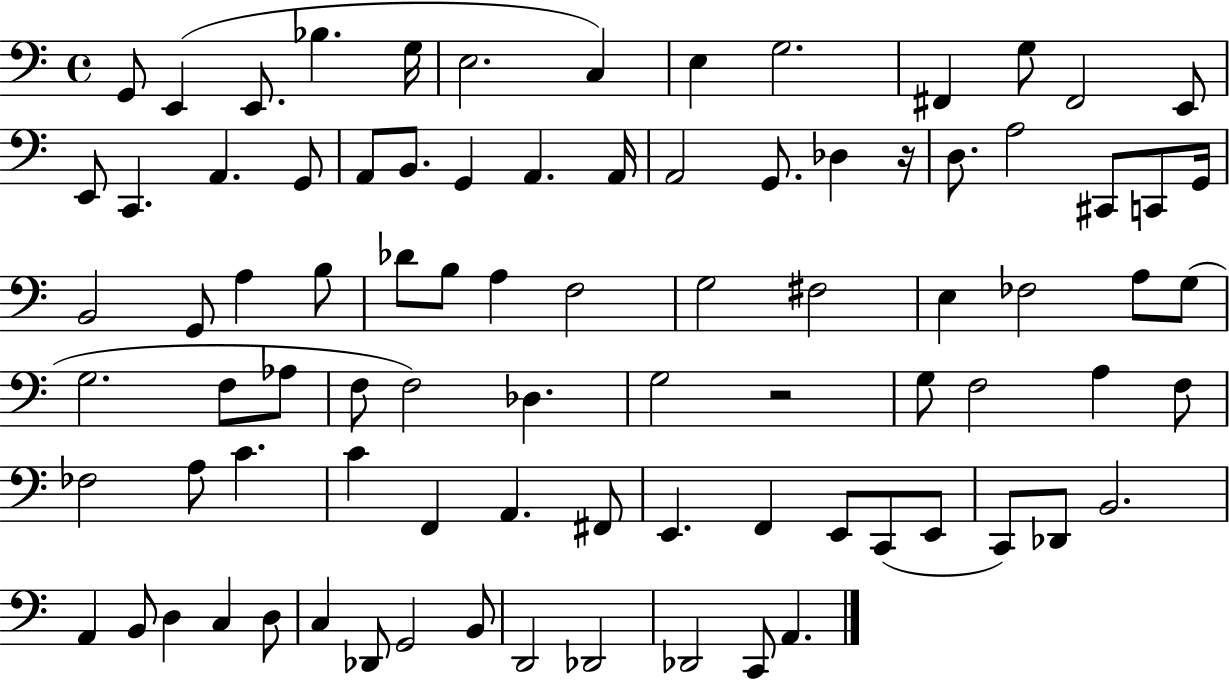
G2/e E2/q E2/e. Bb3/q. G3/s E3/h. C3/q E3/q G3/h. F#2/q G3/e F#2/h E2/e E2/e C2/q. A2/q. G2/e A2/e B2/e. G2/q A2/q. A2/s A2/h G2/e. Db3/q R/s D3/e. A3/h C#2/e C2/e G2/s B2/h G2/e A3/q B3/e Db4/e B3/e A3/q F3/h G3/h F#3/h E3/q Fb3/h A3/e G3/e G3/h. F3/e Ab3/e F3/e F3/h Db3/q. G3/h R/h G3/e F3/h A3/q F3/e Fb3/h A3/e C4/q. C4/q F2/q A2/q. F#2/e E2/q. F2/q E2/e C2/e E2/e C2/e Db2/e B2/h. A2/q B2/e D3/q C3/q D3/e C3/q Db2/e G2/h B2/e D2/h Db2/h Db2/h C2/e A2/q.